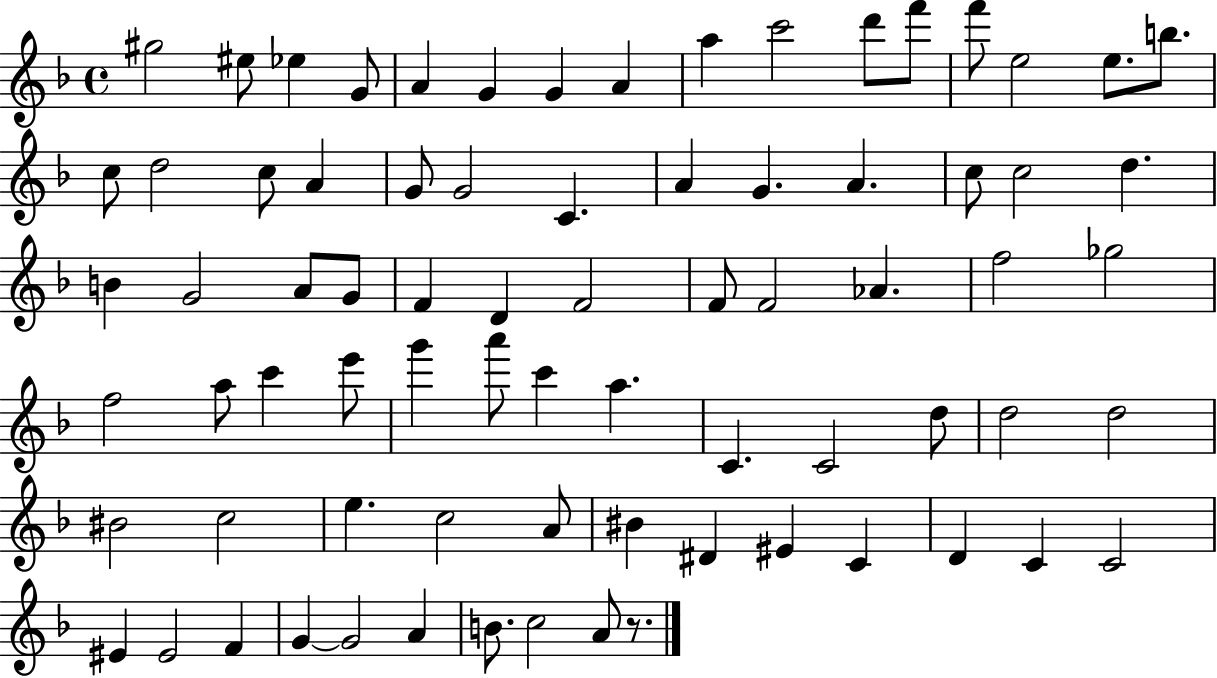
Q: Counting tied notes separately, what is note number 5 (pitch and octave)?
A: A4